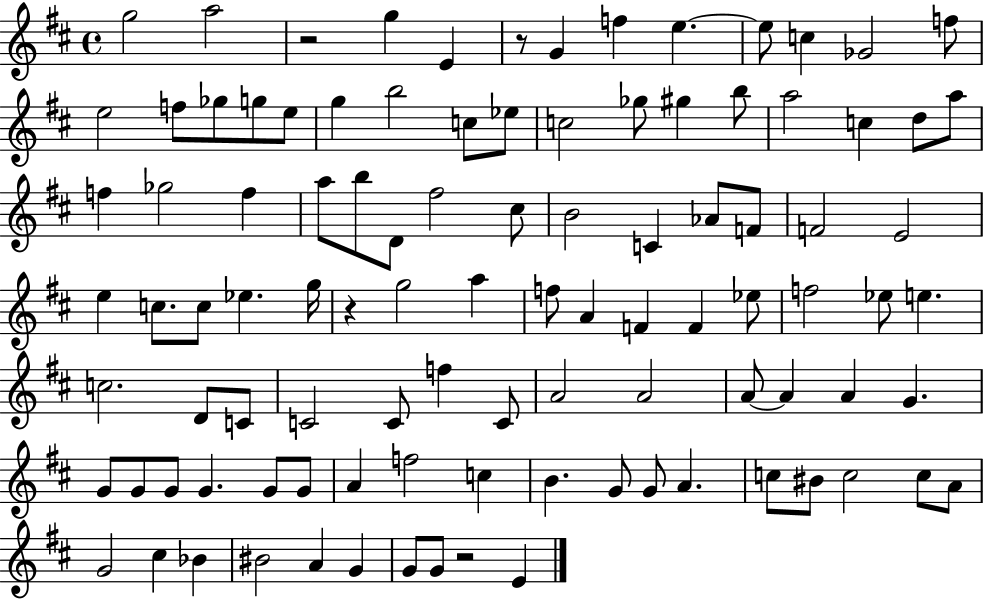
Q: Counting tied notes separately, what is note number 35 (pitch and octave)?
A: F#5